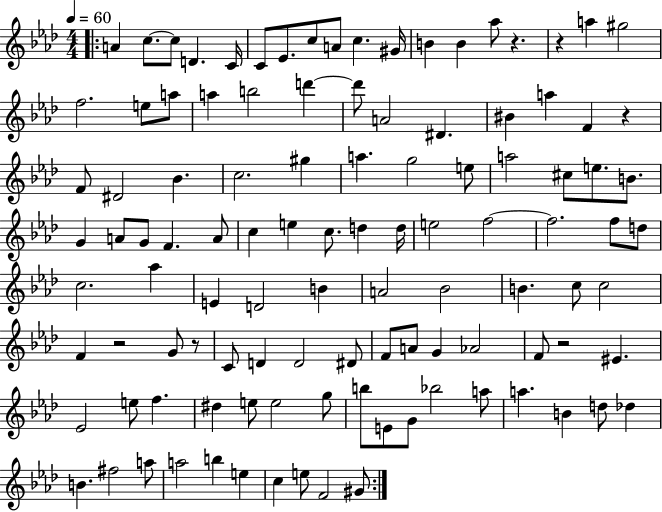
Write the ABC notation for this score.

X:1
T:
M:4/4
L:1/8
Q:1/4=60
K:Ab
|: =A2 c3/2- c =D3 C/2 | C E3/2 c =A c3 ^G/2 | =B2 =B2 a z3 | z2 =a2 ^g4 |
f6 =e =a | =a2 =b4 =d'2- | =d' =A4 ^D3 | ^B2 =a2 F2 z2 |
F ^D4 B3 | c6 ^g2 | =a3 g4 =e | =a4 ^c =e3/2 =B3/2 |
G2 =A G F3 =A | c2 =e2 c3/2 =d2 =d/2 | =e4 f4- | f6 f =d |
c6 a2 | =E2 =D4 =B2 | =A4 B4 | =B3 c c4 |
F2 z4 G z | C =D2 =D4 ^D | F =A G2 _A4 | F z4 ^E3 |
E4 =e f3 | ^d2 =e =e4 g | =b =E G _b4 =a | =a3 =B2 =d _d2 |
=B3 ^f4 =a | =a4 =b2 =e2 | c2 =e F4 ^G :|